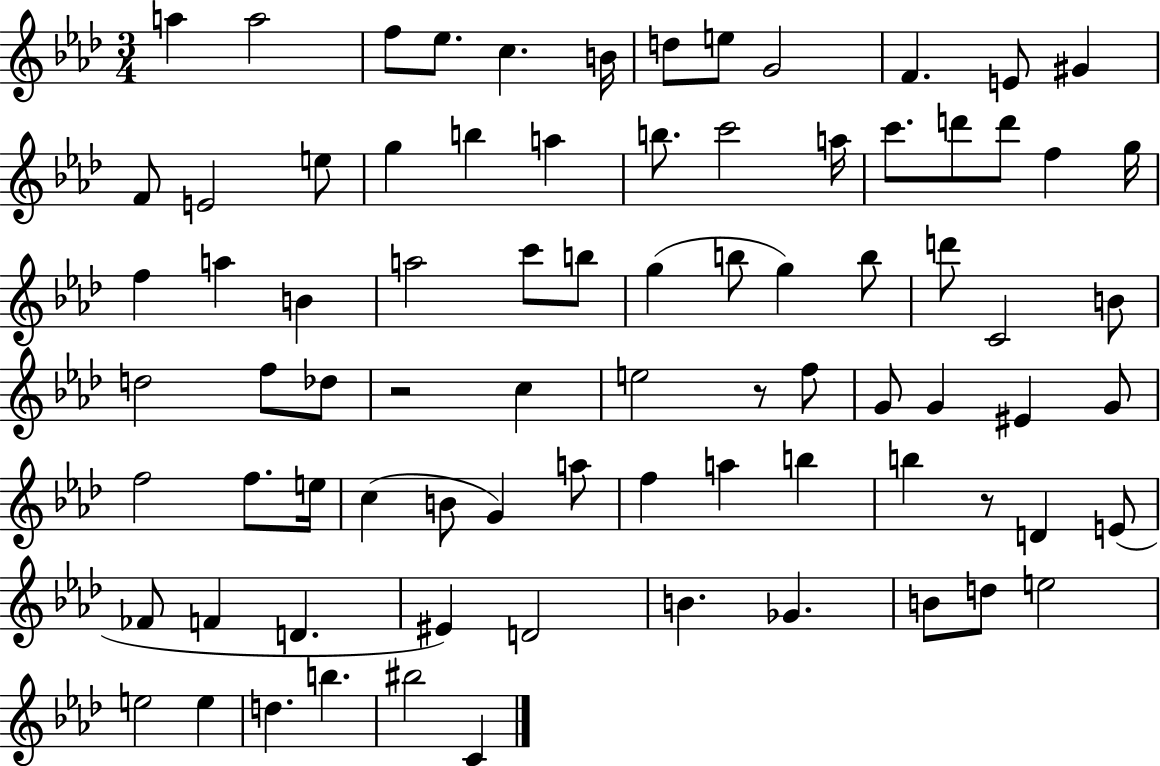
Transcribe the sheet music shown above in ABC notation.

X:1
T:
M:3/4
L:1/8
K:Ab
=a2 =a4 | f e3/2 c3 =B/2 | =d =e G4 | F3 =E ^G2 |
F =E4 =e | g2 =b2 =a2 | =b3/2 c'4 =a/2 | c'3/2 =d' =d' f2 g/2 |
f2 =a2 =B2 | =a4 c' =b | (g2 =b g2) =b | =d' C4 =B |
=d4 f _d | z4 c2 | =e4 z f | G G2 ^E2 G |
f4 f3/2 =e/2 | (c2 =B G2) =a | f2 =a2 =b2 | =b2 z =D2 (=E |
_F =F2 =D3 | ^E2) =D4 | =B3 _G3 | =B =d =e4 |
=e4 =e2 | =d3 =b3 | ^b4 C2 |]